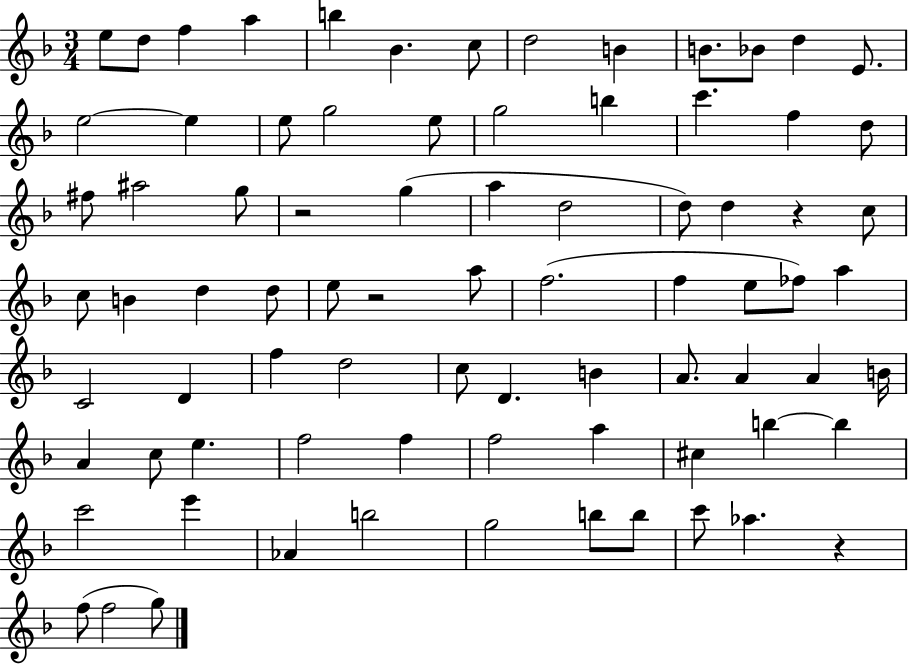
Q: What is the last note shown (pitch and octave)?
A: G5